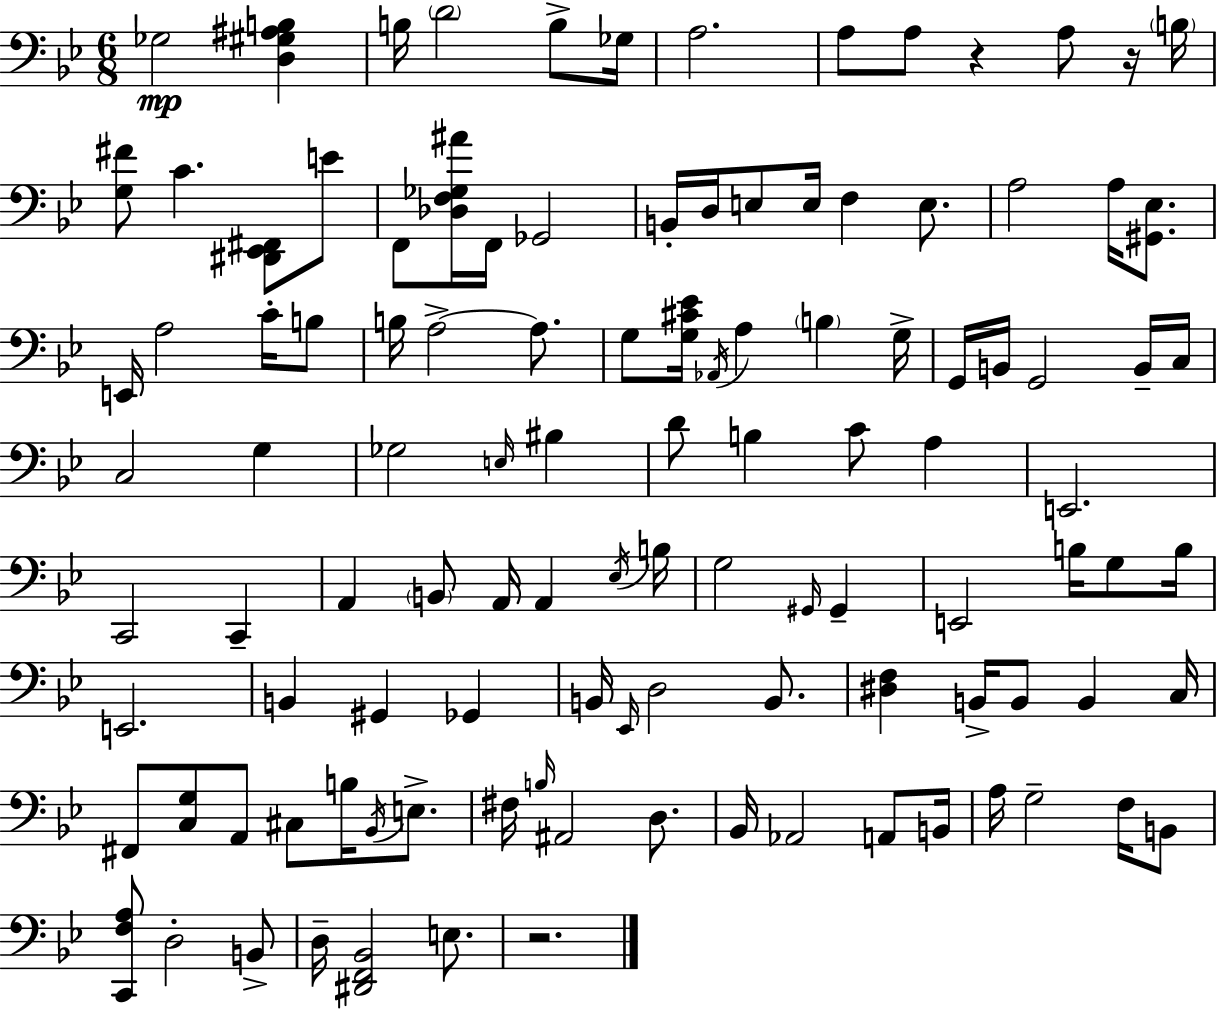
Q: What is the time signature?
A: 6/8